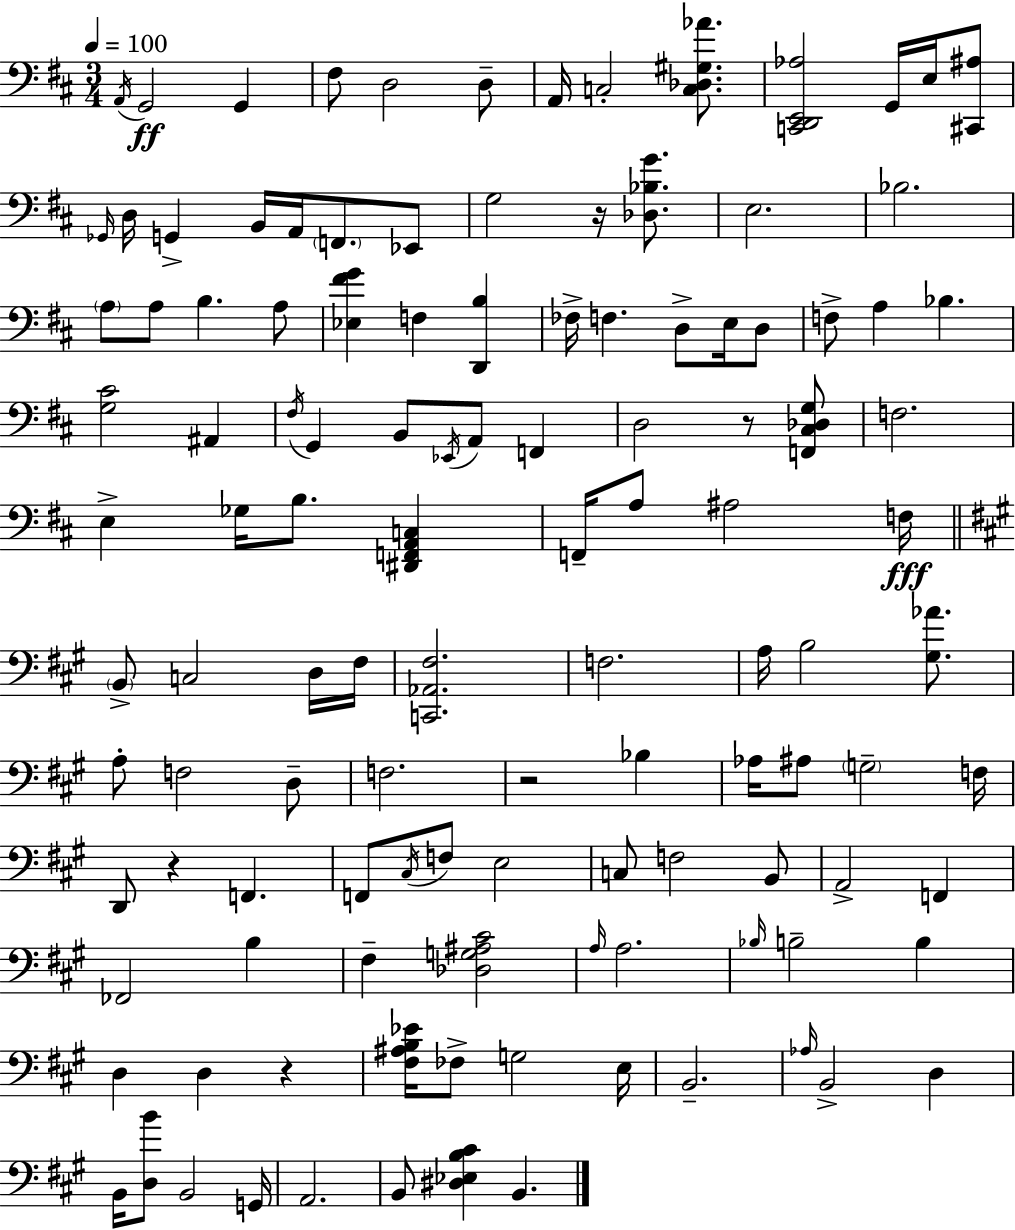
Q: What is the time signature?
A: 3/4